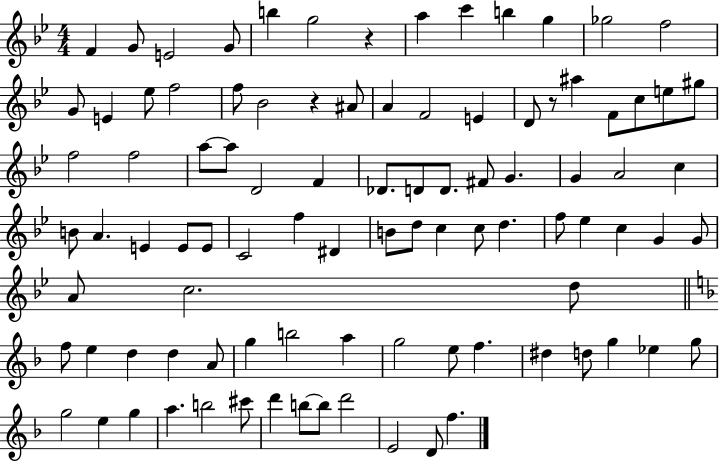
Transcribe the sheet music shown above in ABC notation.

X:1
T:
M:4/4
L:1/8
K:Bb
F2 G =E4 G | =b2 g4 z2 | a2 c'2 =b2 g2 | _g4 f4 |
G =E2 _e f4 | f B4 z2 ^A | A2 F4 =E2 | D z ^a2 F c =e ^g |
f4 f4 | a- a D4 F2 | _D3/2 =D =D3/2 ^F G3 | G2 A4 c2 |
=B A3 =E2 =E =E | C4 f2 ^D2 | =B d c2 c d3 | f e2 c2 G2 G |
A c6 d ||
K:F
f e2 d2 d2 A | g2 =b4 a2 | g4 e f3 | ^d2 =d g2 _e2 g |
g4 e2 g2 | a3 =b4 ^c' | d'2 =b- =b d'4 | E4 D f3 |]